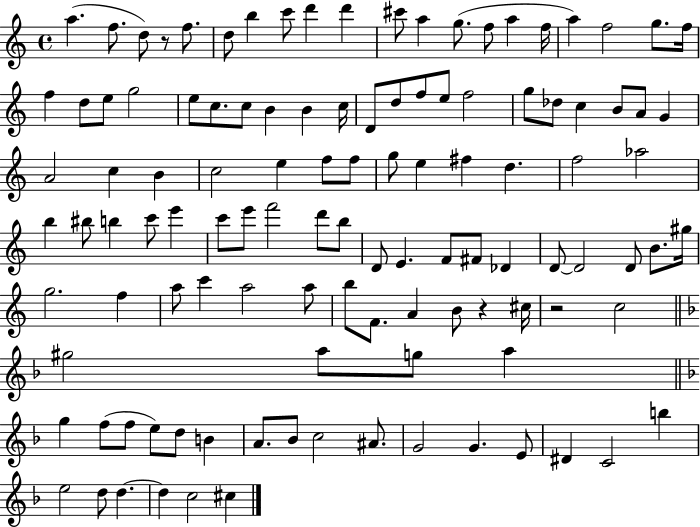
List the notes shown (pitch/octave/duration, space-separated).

A5/q. F5/e. D5/e R/e F5/e. D5/e B5/q C6/e D6/q D6/q C#6/e A5/q G5/e. F5/e A5/q F5/s A5/q F5/h G5/e. F5/s F5/q D5/e E5/e G5/h E5/e C5/e. C5/e B4/q B4/q C5/s D4/e D5/e F5/e E5/e F5/h G5/e Db5/e C5/q B4/e A4/e G4/q A4/h C5/q B4/q C5/h E5/q F5/e F5/e G5/e E5/q F#5/q D5/q. F5/h Ab5/h B5/q B#5/e B5/q C6/e E6/q C6/e E6/e F6/h D6/e B5/e D4/e E4/q. F4/e F#4/e Db4/q D4/e D4/h D4/e B4/e. G#5/s G5/h. F5/q A5/e C6/q A5/h A5/e B5/e F4/e. A4/q B4/e R/q C#5/s R/h C5/h G#5/h A5/e G5/e A5/q G5/q F5/e F5/e E5/e D5/e B4/q A4/e. Bb4/e C5/h A#4/e. G4/h G4/q. E4/e D#4/q C4/h B5/q E5/h D5/e D5/q. D5/q C5/h C#5/q